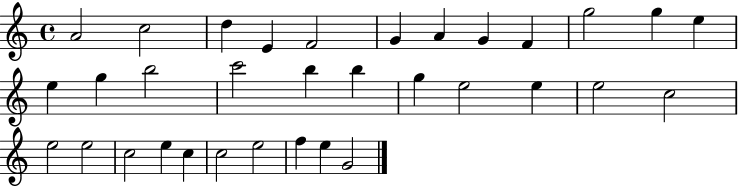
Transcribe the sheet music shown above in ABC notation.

X:1
T:
M:C
L:1/8
K:C
A4 c4 | d2 E2 F4 | G2 A2 G2 F2 | g4 g2 e2 |
e2 g2 b4 | c'4 b2 b2 | g2 e4 e2 | e4 c4 |
e4 e4 | c4 e2 c2 | c4 e4 | f2 e2 G4 |]